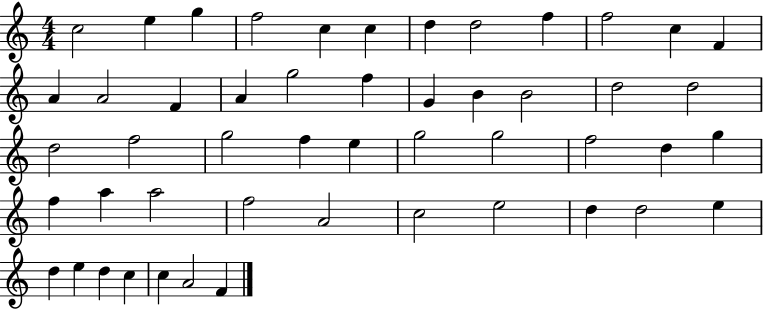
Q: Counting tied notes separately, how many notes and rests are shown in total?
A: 50